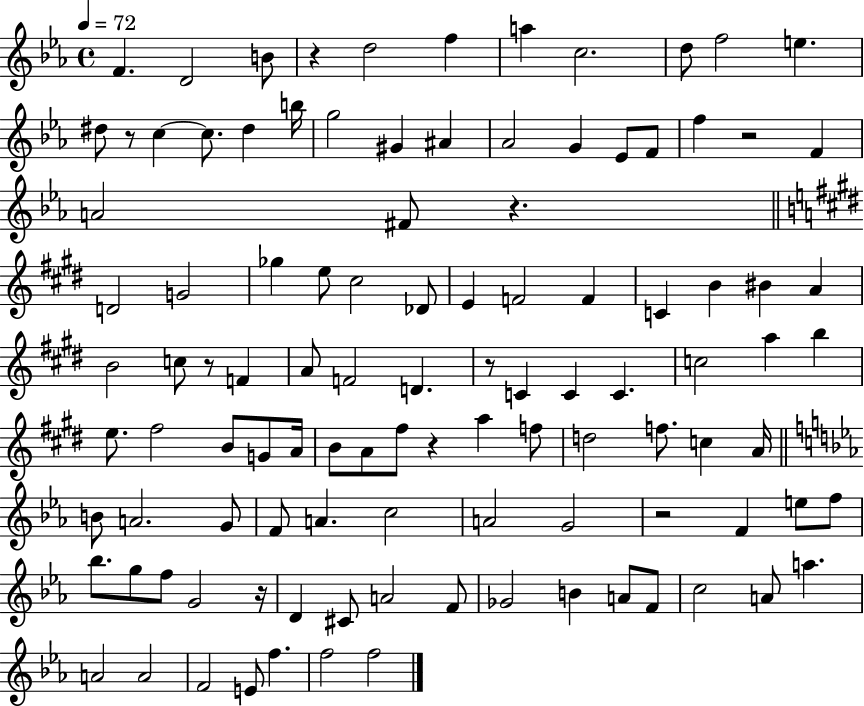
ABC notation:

X:1
T:
M:C
L:1/8
Q:1/4=72
K:Eb
F3 D4 =B | z2 d4 f2 | =a2 c6 | d f4 =e3 |
^d z c2- c3/2 ^d2 =b/2 | g4 ^G2 ^A2 | A4 G2 E F | f2 z4 F2 |
=A4 ^F z3 ||
K:E
=D4 =G4 | _g2 e c4 _D | E2 =F4 =F2 | =C2 B2 ^B2 A2 |
B4 =c z =F2 | A =F4 =D3 | z =C2 =C2 =C3 | =c4 a2 b2 |
e3/2 f4 B =G A/2 | B A f z2 a2 =f | =d4 =f3/2 =c2 A/2 ||
K:Cm
=B =A6 G | F =A3 c4 | =A4 G4 | z4 F2 =e f |
b3/2 g f G4 z/2 | D2 ^C =A4 F | _G4 =B2 =A F | c4 =A =a3 |
=A4 =A4 | F4 =E f3 | f4 f4 |]